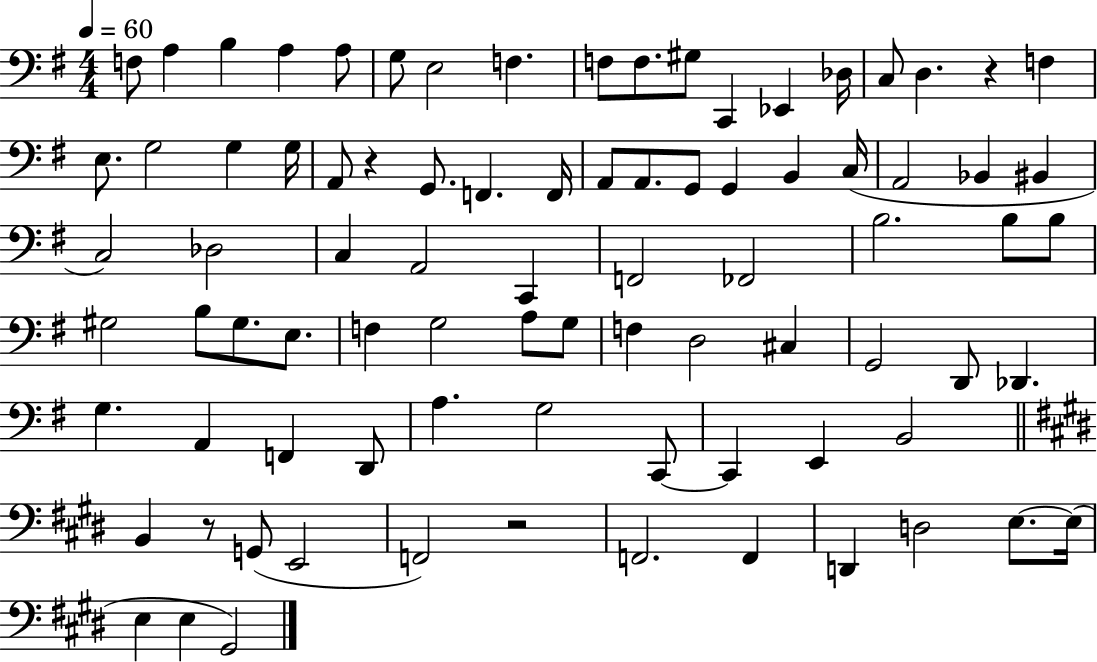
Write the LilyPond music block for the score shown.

{
  \clef bass
  \numericTimeSignature
  \time 4/4
  \key g \major
  \tempo 4 = 60
  f8 a4 b4 a4 a8 | g8 e2 f4. | f8 f8. gis8 c,4 ees,4 des16 | c8 d4. r4 f4 | \break e8. g2 g4 g16 | a,8 r4 g,8. f,4. f,16 | a,8 a,8. g,8 g,4 b,4 c16( | a,2 bes,4 bis,4 | \break c2) des2 | c4 a,2 c,4 | f,2 fes,2 | b2. b8 b8 | \break gis2 b8 gis8. e8. | f4 g2 a8 g8 | f4 d2 cis4 | g,2 d,8 des,4. | \break g4. a,4 f,4 d,8 | a4. g2 c,8~ | c,4 e,4 b,2 | \bar "||" \break \key e \major b,4 r8 g,8( e,2 | f,2) r2 | f,2. f,4 | d,4 d2 e8.~ e16( | \break e4 e4 gis,2) | \bar "|."
}